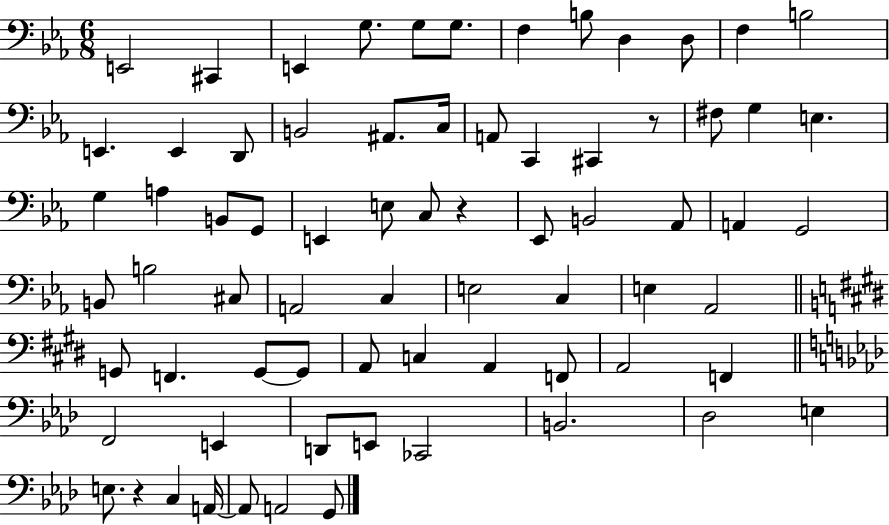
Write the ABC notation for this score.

X:1
T:
M:6/8
L:1/8
K:Eb clef=bass
=E,,4 ^C,,2 | =E,,2 G,3/2 G, G,3/2 | F,2 =B, D,2 D, | F,2 =B,4 |
=E,,3 =E,,2 D,, | =B,,4 ^A,,3/2 C,/2 | =A,, C,,2 ^C,,2 z | ^F, G,2 =E,3 |
G,2 =A,2 =B,, G,, | =E,,2 =E, C, z2 | E,, =B,,4 A,, | =A,,2 G,,4 |
=B,, =B,4 ^C, | =A,,4 C,2 | =E,4 C,2 | =E,2 A,,4 ||
K:E clef=bass
=G,, =F,,3 =G,,- =G,, | A,, =C,2 A,,2 =F,, | A,,4 =F,,2 ||
K:Ab clef=bass
F,,4 =E,,2 | =D,, =E,, _C,,4 | =B,,6 | D,4 =E,2 |
=E,3/2 z2 C,2 =A,,/2- | =A,, =A,,4 G,, |]